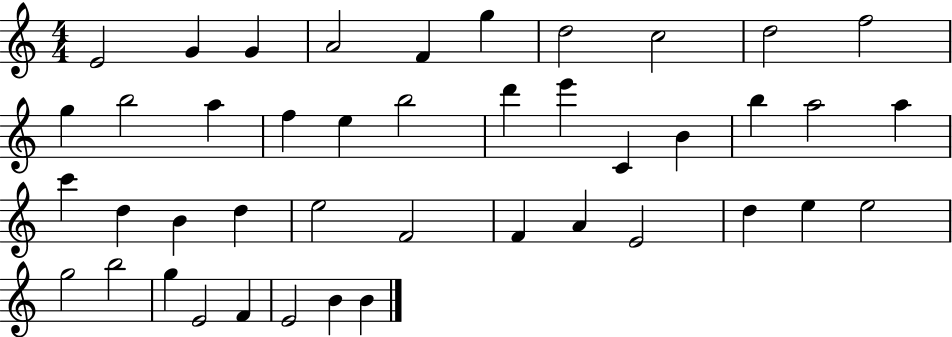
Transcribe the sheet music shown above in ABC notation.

X:1
T:
M:4/4
L:1/8
K:C
E4 G2 G2 | A4 F2 g2 | d4 c4 | d4 f4 |
g2 b4 a2 | f2 e2 b4 | d'2 e'2 C2 B2 | b2 a4 a2 |
c'2 d2 B2 d2 | e4 F4 | F2 A2 E4 | d2 e2 e4 |
g4 b4 | g2 E4 F2 | E4 B2 B2 |]